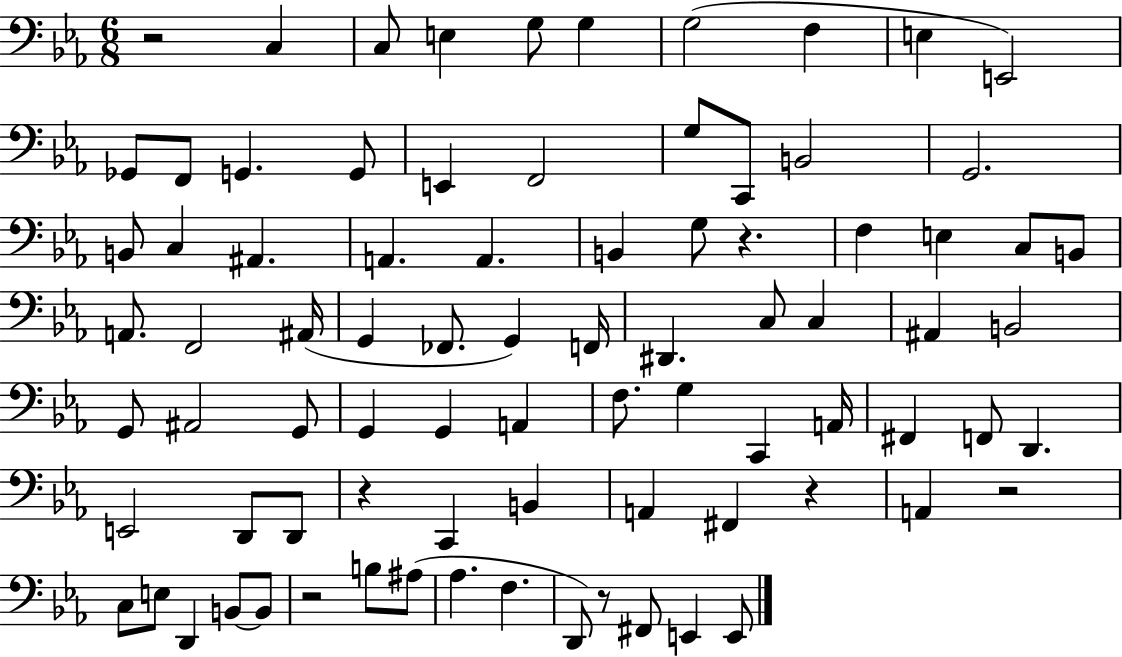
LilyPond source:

{
  \clef bass
  \numericTimeSignature
  \time 6/8
  \key ees \major
  r2 c4 | c8 e4 g8 g4 | g2( f4 | e4 e,2) | \break ges,8 f,8 g,4. g,8 | e,4 f,2 | g8 c,8 b,2 | g,2. | \break b,8 c4 ais,4. | a,4. a,4. | b,4 g8 r4. | f4 e4 c8 b,8 | \break a,8. f,2 ais,16( | g,4 fes,8. g,4) f,16 | dis,4. c8 c4 | ais,4 b,2 | \break g,8 ais,2 g,8 | g,4 g,4 a,4 | f8. g4 c,4 a,16 | fis,4 f,8 d,4. | \break e,2 d,8 d,8 | r4 c,4 b,4 | a,4 fis,4 r4 | a,4 r2 | \break c8 e8 d,4 b,8~ b,8 | r2 b8 ais8( | aes4. f4. | d,8) r8 fis,8 e,4 e,8 | \break \bar "|."
}